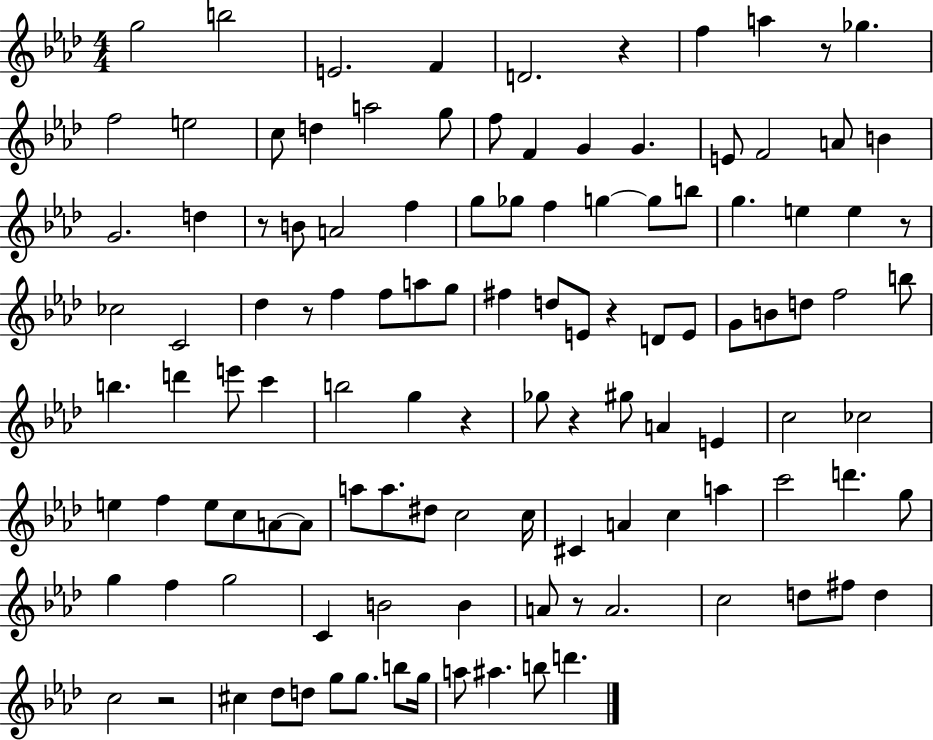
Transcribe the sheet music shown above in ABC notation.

X:1
T:
M:4/4
L:1/8
K:Ab
g4 =b4 | =E6 F2 | =D6 z2 | f2 =a2 z _g3 |
f4 =e4 | c =d2 =a4 g | f F2 G2 G3 | =E F4 =A =B2 |
G6 =d2 | z =B =A4 f2 | g _g f2 =g2- =g =b | g3 =e2 =e2 z |
_c4 =C4 | d2 z f2 f =a g | ^f2 =d =E z2 =D =E | G =B =d f4 =b |
=b3 =d'2 =e' c'2 | =b4 g2 z2 | _g z2 ^g =A2 =E2 | c4 _c4 |
=e2 f2 =e c =A- =A | =a =a3/2 ^d c4 c/2 | ^C2 =A2 =c2 =a2 | c'4 =d'3 g |
g2 f2 g4 | C2 =B4 =B2 | =A z =A6 | c4 =d ^f =d2 |
c4 z4 | ^c2 d =d g g3/2 =b g/2 | =a ^a3 =b =d'3 |]